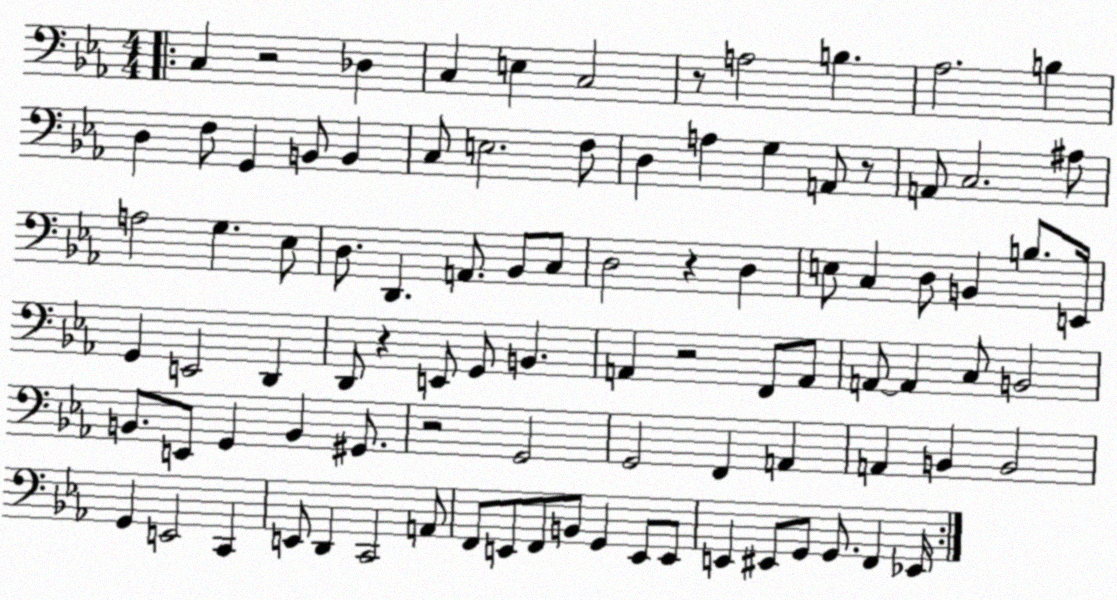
X:1
T:
M:4/4
L:1/8
K:Eb clef=bass
|: C,2 z4 _D,2 | C,2 =E,2 C,4 | z =A,4 =B,3 | A,6 =B,2 |
D,2 F, G,,2 =B,, =B,,2 | C, =E,6 F, | D,2 =A,2 G,2 =A,, z | =A,, C,6 ^A, |
=A,4 G,3 E, | D,3/2 D,,3 =A,,3/2 B,, C, | D,4 z2 D,2 | =E, C,2 D, =B,,2 =B,3/2 =E,,/2 |
G,,2 =E,,4 D,,2 | D,, z2 =E,, G,, =B,,3 | =A,,2 z4 F,, =A,, | =A,,- =A,,2 C, =B,,4 |
=B,,3/2 =E,, G,,2 =B,,2 ^G,,3/2 | z4 G,,4 | G,,4 F,,2 =A,,2 | =A,,2 =B,,2 =B,,4 |
G,,2 =E,,4 C,,2 | =E,, D,,2 C,,4 =A,, | F,, =E,, F,, =B,, G,,2 =E,, =E,, | =E,,2 ^E,, G,, G,,3/2 F,,2 _E,,/2 :|